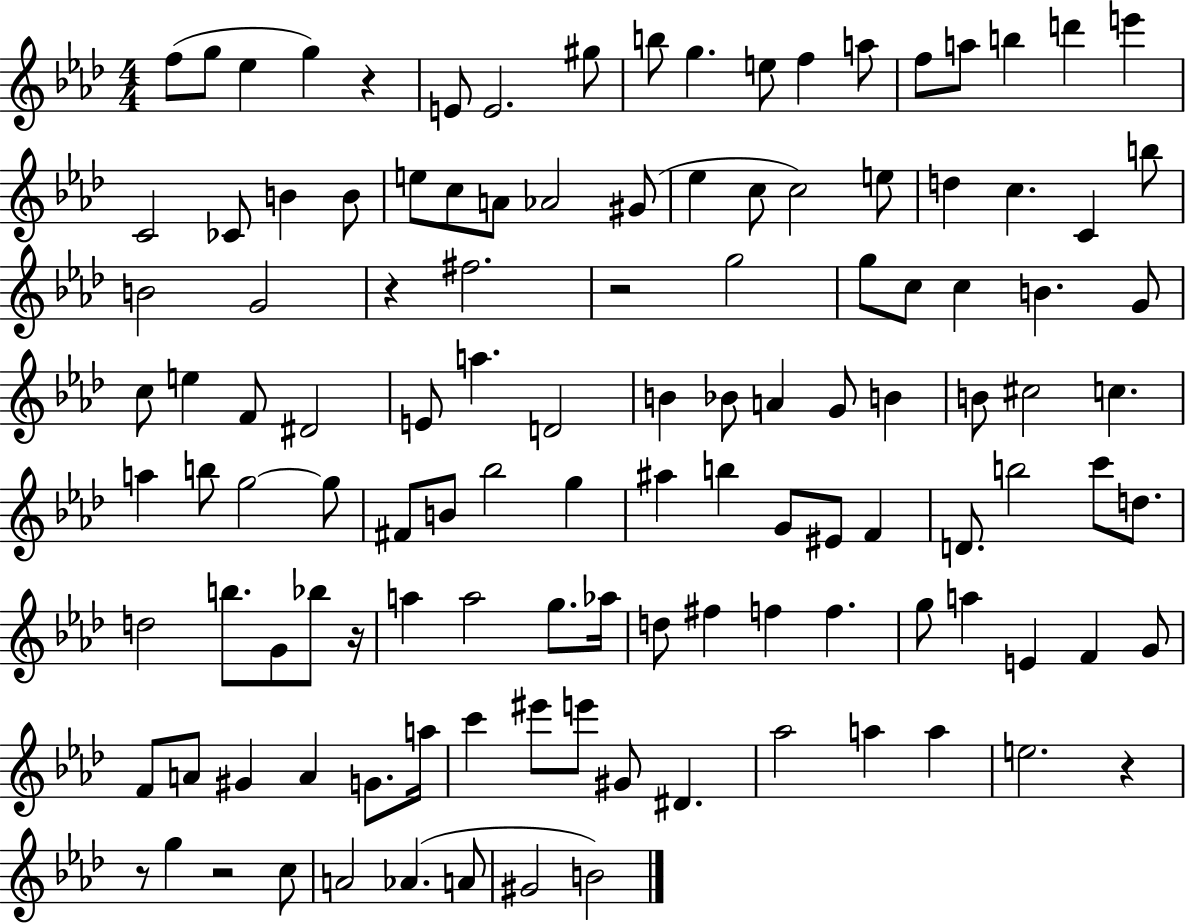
{
  \clef treble
  \numericTimeSignature
  \time 4/4
  \key aes \major
  f''8( g''8 ees''4 g''4) r4 | e'8 e'2. gis''8 | b''8 g''4. e''8 f''4 a''8 | f''8 a''8 b''4 d'''4 e'''4 | \break c'2 ces'8 b'4 b'8 | e''8 c''8 a'8 aes'2 gis'8( | ees''4 c''8 c''2) e''8 | d''4 c''4. c'4 b''8 | \break b'2 g'2 | r4 fis''2. | r2 g''2 | g''8 c''8 c''4 b'4. g'8 | \break c''8 e''4 f'8 dis'2 | e'8 a''4. d'2 | b'4 bes'8 a'4 g'8 b'4 | b'8 cis''2 c''4. | \break a''4 b''8 g''2~ g''8 | fis'8 b'8 bes''2 g''4 | ais''4 b''4 g'8 eis'8 f'4 | d'8. b''2 c'''8 d''8. | \break d''2 b''8. g'8 bes''8 r16 | a''4 a''2 g''8. aes''16 | d''8 fis''4 f''4 f''4. | g''8 a''4 e'4 f'4 g'8 | \break f'8 a'8 gis'4 a'4 g'8. a''16 | c'''4 eis'''8 e'''8 gis'8 dis'4. | aes''2 a''4 a''4 | e''2. r4 | \break r8 g''4 r2 c''8 | a'2 aes'4.( a'8 | gis'2 b'2) | \bar "|."
}